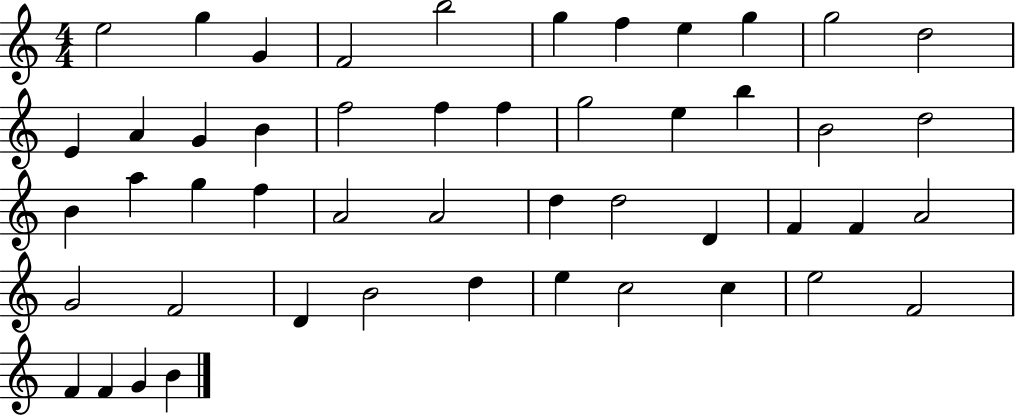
X:1
T:
M:4/4
L:1/8
K:C
e4 g2 G2 | F4 b4 | g2 f2 e2 g2 | g4 d4 |
E2 A2 G2 B2 | f4 f2 f2 | g4 e2 b2 | B4 d4 |
B2 a2 g2 f2 | A4 A4 | d2 d4 D2 | F2 F2 A4 |
G4 F4 | D2 B4 d2 | e2 c4 c2 | e4 F4 |
F2 F2 G2 B2 |]